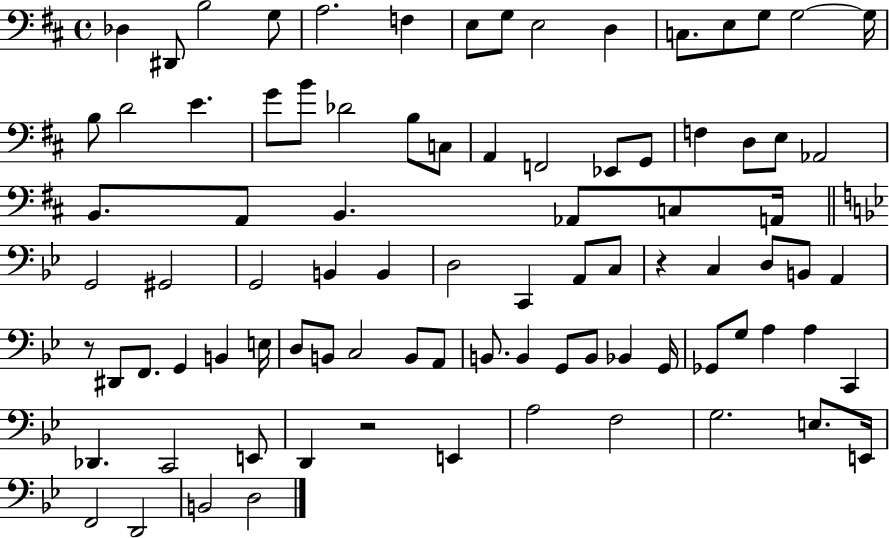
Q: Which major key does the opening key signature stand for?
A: D major